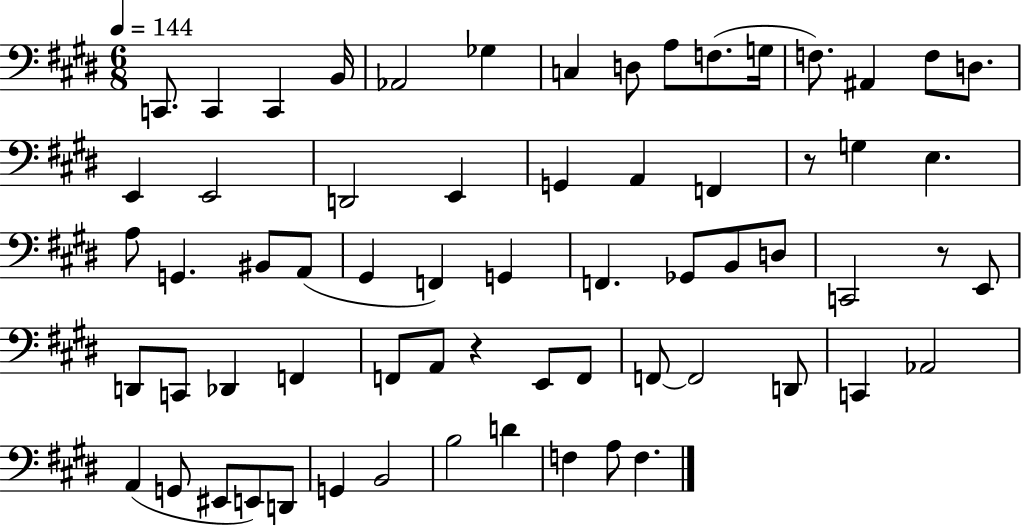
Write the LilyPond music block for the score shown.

{
  \clef bass
  \numericTimeSignature
  \time 6/8
  \key e \major
  \tempo 4 = 144
  c,8. c,4 c,4 b,16 | aes,2 ges4 | c4 d8 a8 f8.( g16 | f8.) ais,4 f8 d8. | \break e,4 e,2 | d,2 e,4 | g,4 a,4 f,4 | r8 g4 e4. | \break a8 g,4. bis,8 a,8( | gis,4 f,4) g,4 | f,4. ges,8 b,8 d8 | c,2 r8 e,8 | \break d,8 c,8 des,4 f,4 | f,8 a,8 r4 e,8 f,8 | f,8~ f,2 d,8 | c,4 aes,2 | \break a,4( g,8 eis,8 e,8) d,8 | g,4 b,2 | b2 d'4 | f4 a8 f4. | \break \bar "|."
}